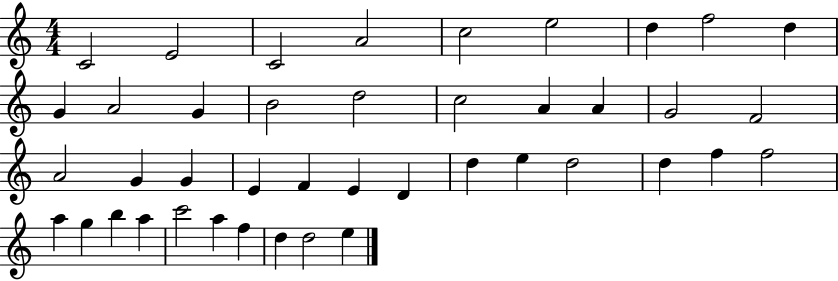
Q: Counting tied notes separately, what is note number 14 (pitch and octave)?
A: D5